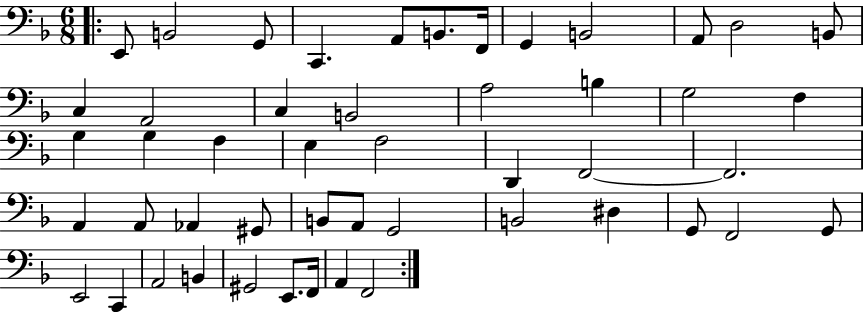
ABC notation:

X:1
T:
M:6/8
L:1/8
K:F clef=bass
|: E,, =B,,4 G,, | C,,3 A,, =B,,3/2 F,,/2 | G,,2 =B,,4 | A,, D,4 =B,, |
C,2 A,,4 | C,2 =B,,4 | A,4 =B,2 | G,4 F,2 |
G,2 G,2 F,2 | E,2 F,4 | D,,2 F,,4- | F,,6 |
A,,2 A,, _A,,2 ^G,, | =B,, A,, G,,4 | =B,,4 ^D,2 | G,, F,,4 G,, |
E,,4 C,,2 | A,,4 =B,,2 | ^G,,4 E,,3/2 F,,/2 | A,,2 F,,4 :|